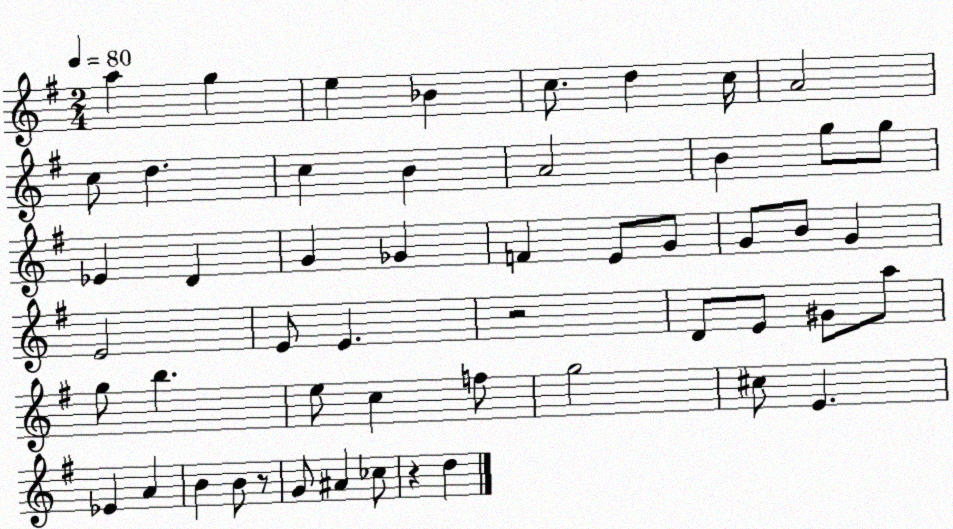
X:1
T:
M:2/4
L:1/8
Q:1/4=80
K:G
a2 g2 | e2 _B2 | c3/2 d2 c/2 | A4 |
c d3 | c2 B2 | A4 | B2 g g |
_E2 D2 | G2 _G2 | =F2 E G | G B G2 |
E4 | E E3 | z4 | D E ^G a |
g b3 | e c2 =f | g4 | ^c E3 |
_E2 A2 | B2 B z | G ^A2 _c | z2 d2 |]